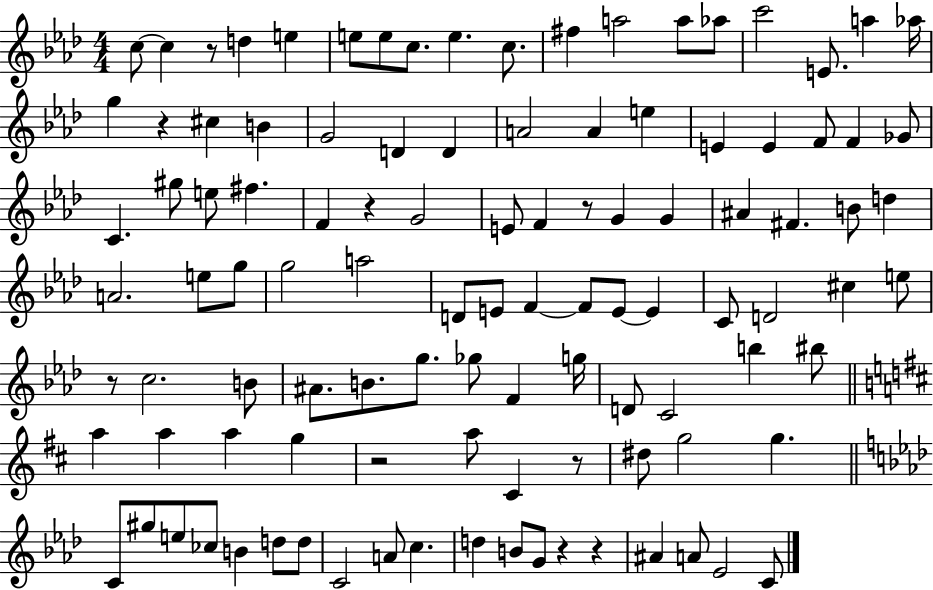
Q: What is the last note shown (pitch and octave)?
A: C4